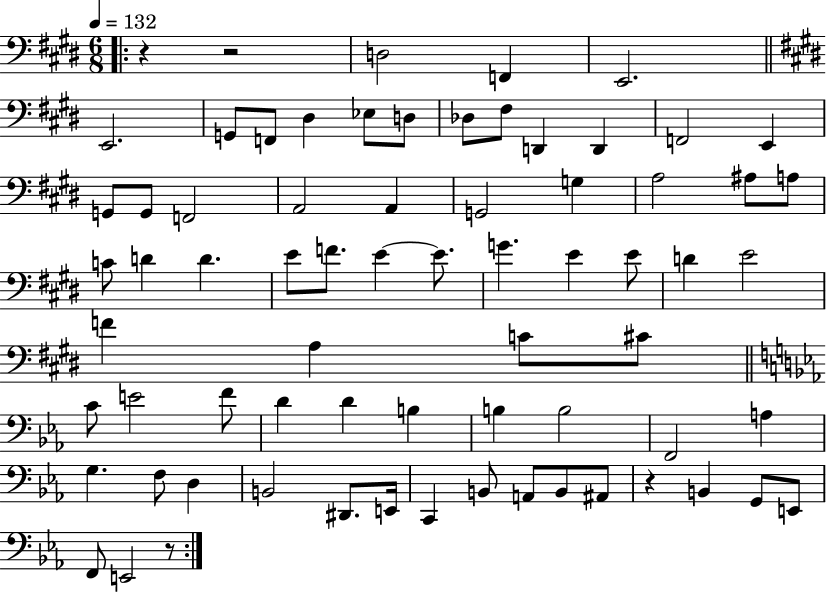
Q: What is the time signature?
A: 6/8